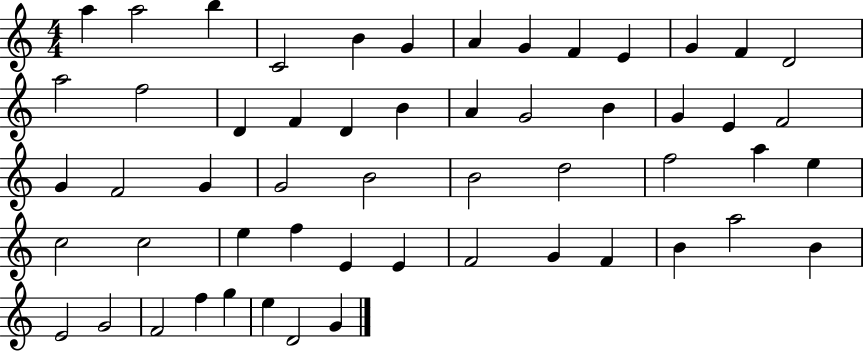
X:1
T:
M:4/4
L:1/8
K:C
a2 a4 b2 | C4 B2 G2 | A2 G2 F2 E2 | G2 F2 D4 |
a4 f4 | D2 F2 D2 B2 | A2 G4 B2 | G2 E2 F4 |
G2 F4 G2 | G4 B4 | B4 d4 | f4 a2 e2 |
c4 c4 | e2 f2 E2 E2 | F4 G2 F2 | B2 a4 B2 |
E4 G4 | F4 f2 g2 | e2 D4 G2 |]